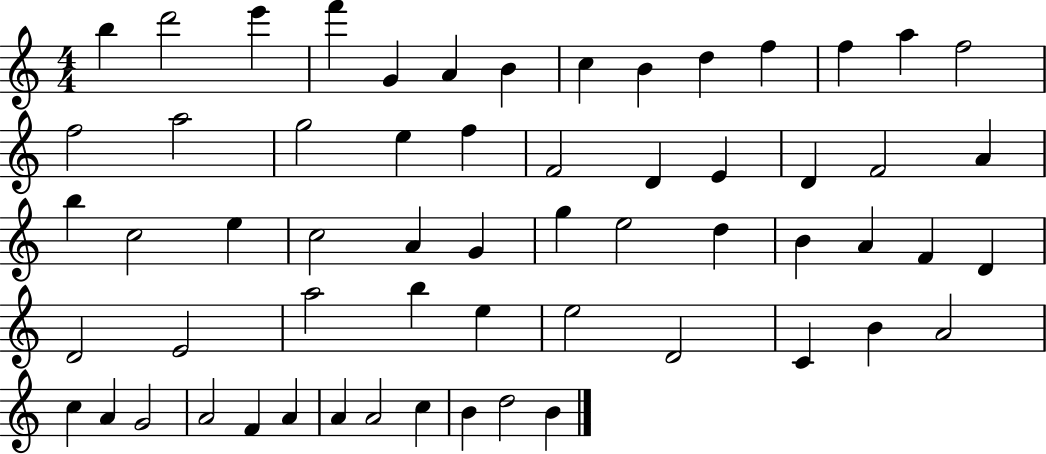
{
  \clef treble
  \numericTimeSignature
  \time 4/4
  \key c \major
  b''4 d'''2 e'''4 | f'''4 g'4 a'4 b'4 | c''4 b'4 d''4 f''4 | f''4 a''4 f''2 | \break f''2 a''2 | g''2 e''4 f''4 | f'2 d'4 e'4 | d'4 f'2 a'4 | \break b''4 c''2 e''4 | c''2 a'4 g'4 | g''4 e''2 d''4 | b'4 a'4 f'4 d'4 | \break d'2 e'2 | a''2 b''4 e''4 | e''2 d'2 | c'4 b'4 a'2 | \break c''4 a'4 g'2 | a'2 f'4 a'4 | a'4 a'2 c''4 | b'4 d''2 b'4 | \break \bar "|."
}